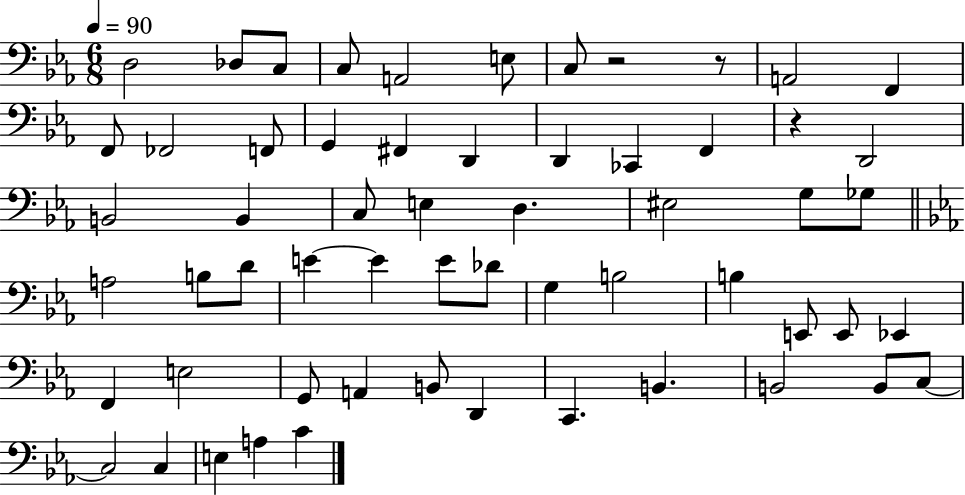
D3/h Db3/e C3/e C3/e A2/h E3/e C3/e R/h R/e A2/h F2/q F2/e Fb2/h F2/e G2/q F#2/q D2/q D2/q Cb2/q F2/q R/q D2/h B2/h B2/q C3/e E3/q D3/q. E#3/h G3/e Gb3/e A3/h B3/e D4/e E4/q E4/q E4/e Db4/e G3/q B3/h B3/q E2/e E2/e Eb2/q F2/q E3/h G2/e A2/q B2/e D2/q C2/q. B2/q. B2/h B2/e C3/e C3/h C3/q E3/q A3/q C4/q